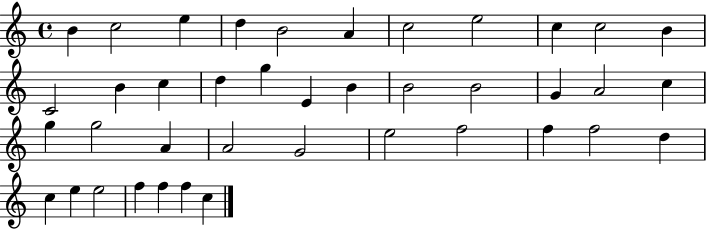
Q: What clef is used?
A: treble